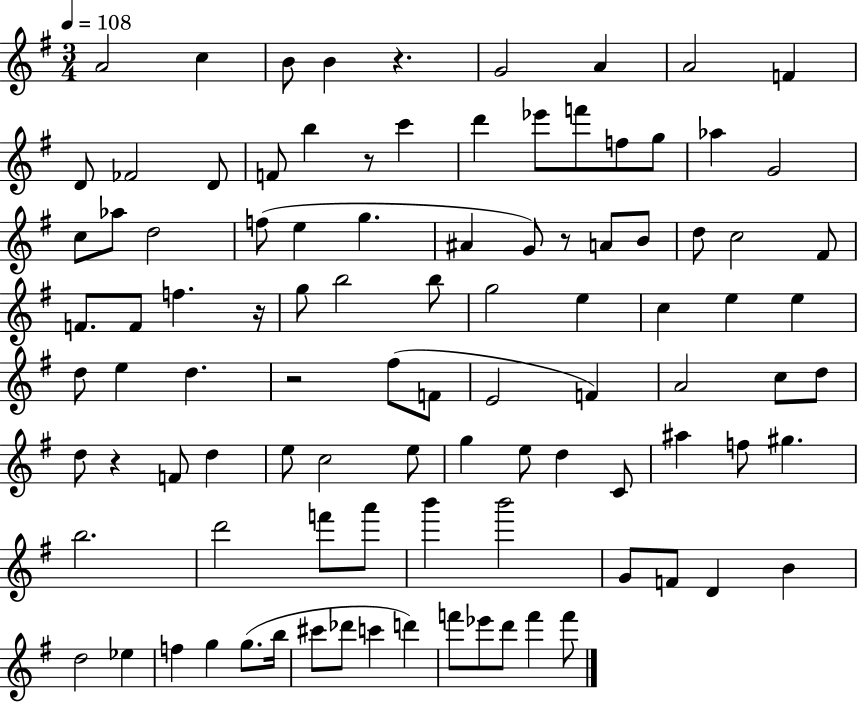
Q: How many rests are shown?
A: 6